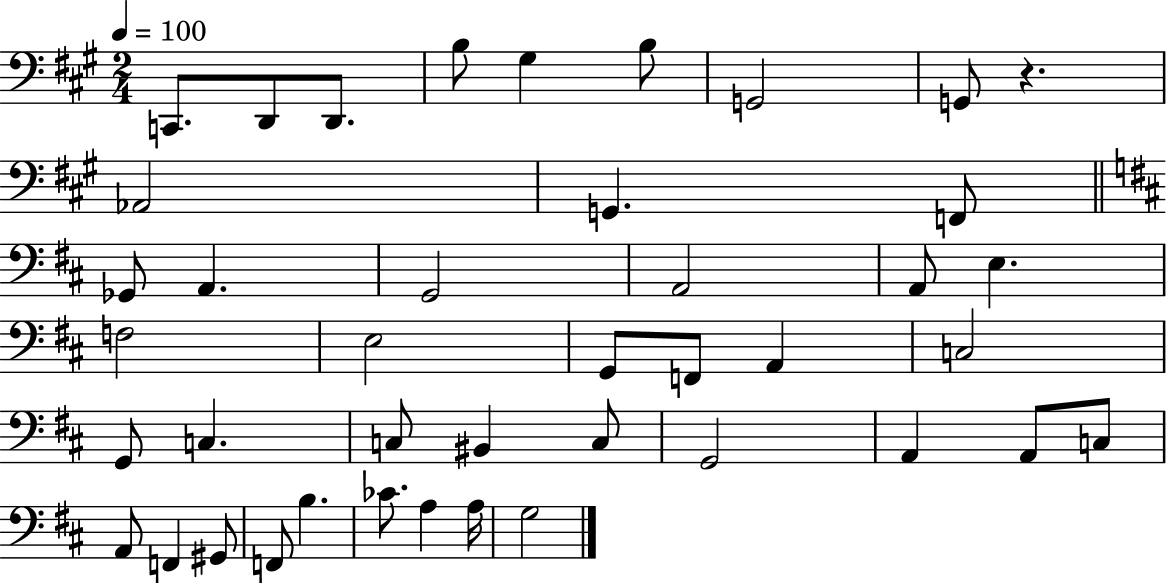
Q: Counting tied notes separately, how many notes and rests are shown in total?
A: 42